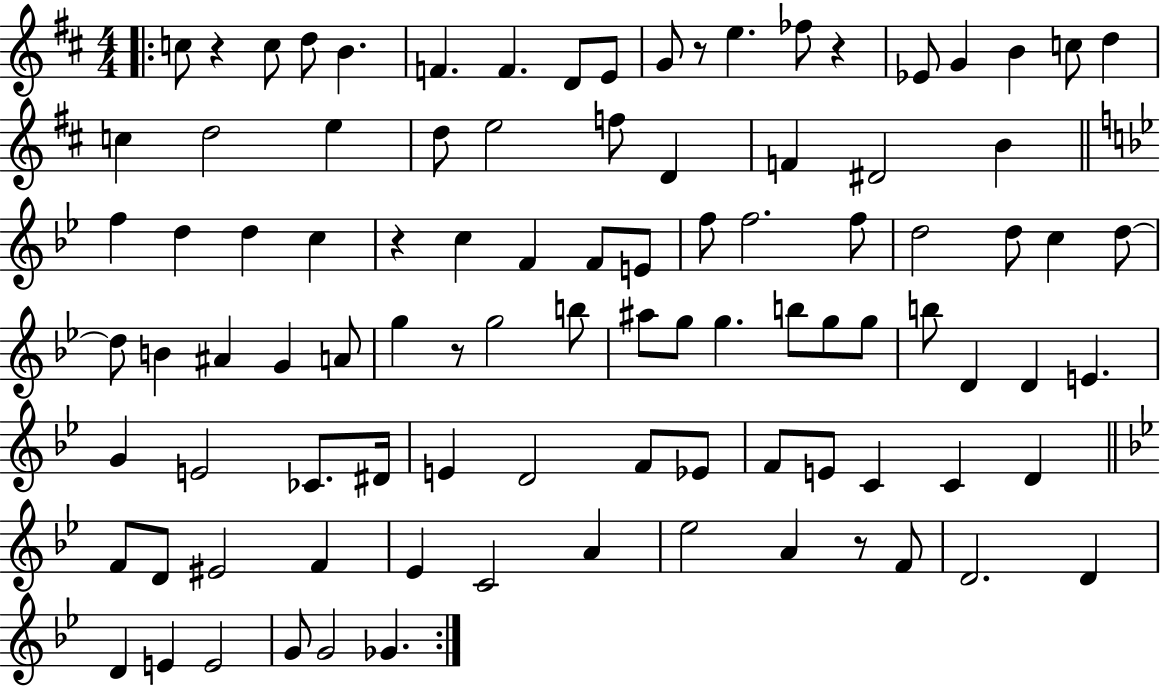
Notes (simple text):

C5/e R/q C5/e D5/e B4/q. F4/q. F4/q. D4/e E4/e G4/e R/e E5/q. Fb5/e R/q Eb4/e G4/q B4/q C5/e D5/q C5/q D5/h E5/q D5/e E5/h F5/e D4/q F4/q D#4/h B4/q F5/q D5/q D5/q C5/q R/q C5/q F4/q F4/e E4/e F5/e F5/h. F5/e D5/h D5/e C5/q D5/e D5/e B4/q A#4/q G4/q A4/e G5/q R/e G5/h B5/e A#5/e G5/e G5/q. B5/e G5/e G5/e B5/e D4/q D4/q E4/q. G4/q E4/h Cb4/e. D#4/s E4/q D4/h F4/e Eb4/e F4/e E4/e C4/q C4/q D4/q F4/e D4/e E#4/h F4/q Eb4/q C4/h A4/q Eb5/h A4/q R/e F4/e D4/h. D4/q D4/q E4/q E4/h G4/e G4/h Gb4/q.